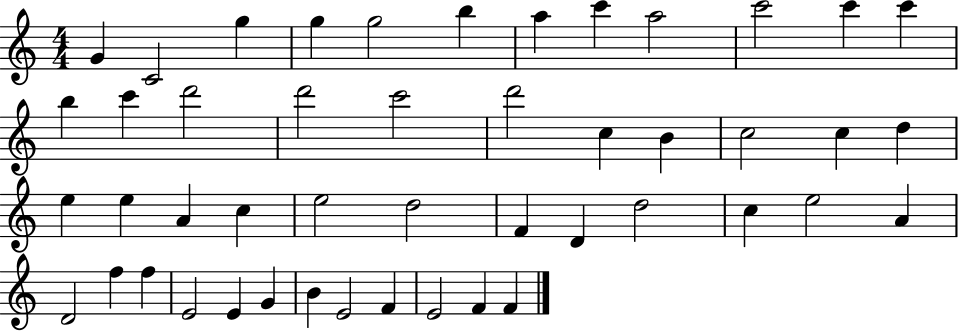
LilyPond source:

{
  \clef treble
  \numericTimeSignature
  \time 4/4
  \key c \major
  g'4 c'2 g''4 | g''4 g''2 b''4 | a''4 c'''4 a''2 | c'''2 c'''4 c'''4 | \break b''4 c'''4 d'''2 | d'''2 c'''2 | d'''2 c''4 b'4 | c''2 c''4 d''4 | \break e''4 e''4 a'4 c''4 | e''2 d''2 | f'4 d'4 d''2 | c''4 e''2 a'4 | \break d'2 f''4 f''4 | e'2 e'4 g'4 | b'4 e'2 f'4 | e'2 f'4 f'4 | \break \bar "|."
}